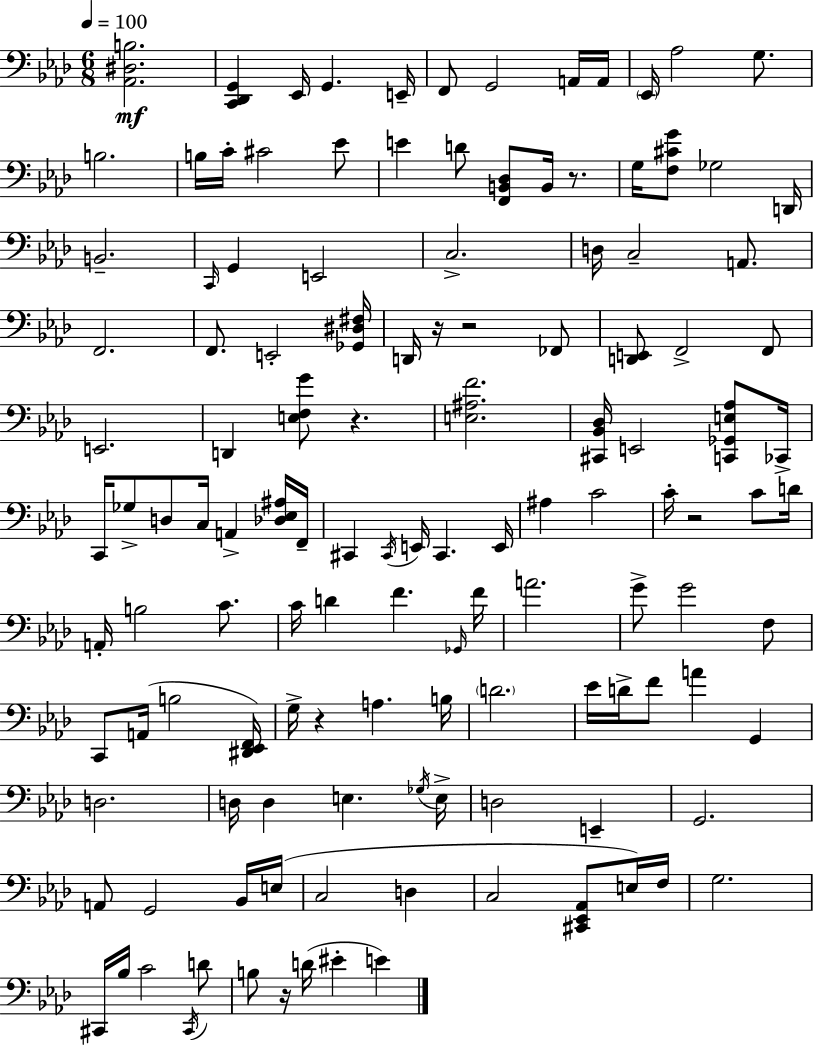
{
  \clef bass
  \numericTimeSignature
  \time 6/8
  \key f \minor
  \tempo 4 = 100
  <aes, dis b>2.\mf | <c, des, g,>4 ees,16 g,4. e,16-- | f,8 g,2 a,16 a,16 | \parenthesize ees,16 aes2 g8. | \break b2. | b16 c'16-. cis'2 ees'8 | e'4 d'8 <f, b, des>8 b,16 r8. | g16 <f cis' g'>8 ges2 d,16 | \break b,2.-- | \grace { c,16 } g,4 e,2 | c2.-> | d16 c2-- a,8. | \break f,2. | f,8. e,2-. <ges, dis fis>16 | d,16 r16 r2 fes,8 | <d, e,>8 f,2-> f,8 | \break e,2. | d,4 <e f g'>8 r4. | <e ais f'>2. | <cis, bes, des>16 e,2 <c, ges, e aes>8 ces,16-> | \break c,16 ges8-> d8 c16 a,4-> <des ees ais>16 f,16-- | cis,4 \acciaccatura { cis,16 } e,16 cis,4. e,16 | ais4 c'2 | c'16-. r2 c'8 d'16 | \break a,16-. b2 c'8. | c'16 d'4 f'4. \grace { ges,16 } f'16 | a'2. | g'8-> g'2 f8 | \break c,8 a,16( b2 <dis, ees, f,>16) | g16-> r4 a4. b16 | \parenthesize d'2. | ees'16 d'16-> f'8 a'4 g,4 | \break d2. | d16 d4 e4. \acciaccatura { ges16 } e16-> | d2 e,4-- | g,2. | \break a,8 g,2 bes,16 e16( | c2 d4 | c2 <cis, ees, aes,>8 e16) f16 | g2. | \break cis,16 bes16 c'2 \acciaccatura { cis,16 } d'8 | b8 r16 d'16( eis'4-. e'4) | \bar "|."
}